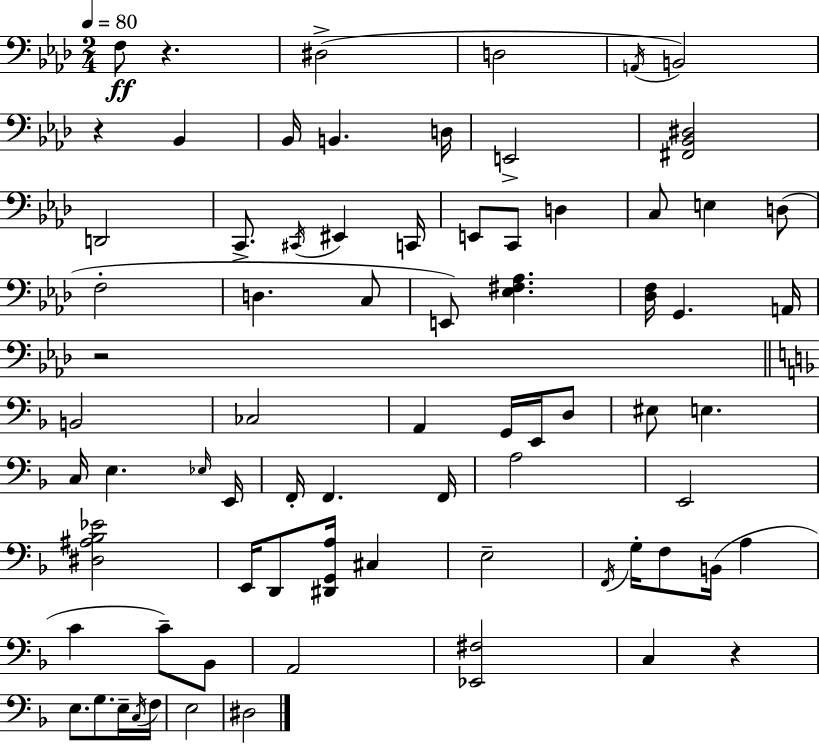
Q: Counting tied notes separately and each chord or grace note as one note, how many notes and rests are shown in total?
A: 75